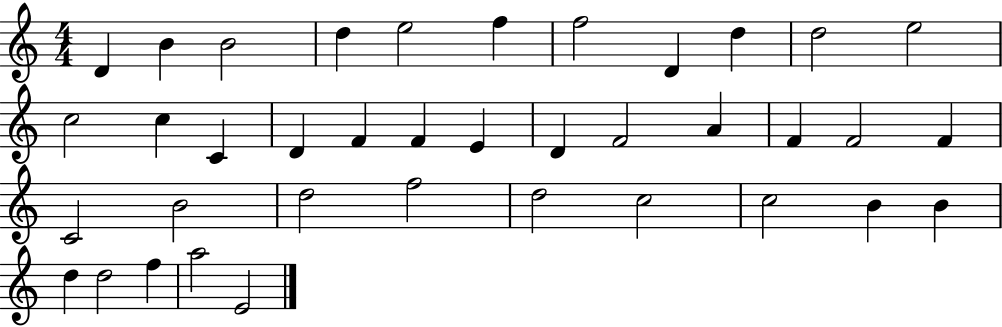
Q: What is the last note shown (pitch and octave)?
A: E4